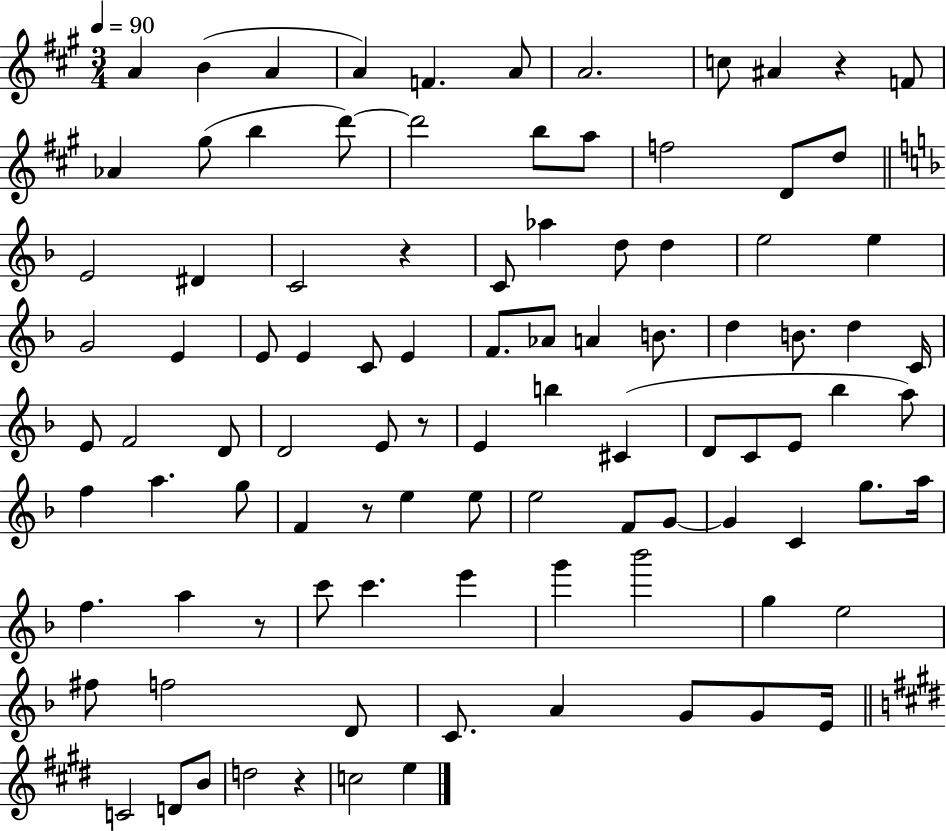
A4/q B4/q A4/q A4/q F4/q. A4/e A4/h. C5/e A#4/q R/q F4/e Ab4/q G#5/e B5/q D6/e D6/h B5/e A5/e F5/h D4/e D5/e E4/h D#4/q C4/h R/q C4/e Ab5/q D5/e D5/q E5/h E5/q G4/h E4/q E4/e E4/q C4/e E4/q F4/e. Ab4/e A4/q B4/e. D5/q B4/e. D5/q C4/s E4/e F4/h D4/e D4/h E4/e R/e E4/q B5/q C#4/q D4/e C4/e E4/e Bb5/q A5/e F5/q A5/q. G5/e F4/q R/e E5/q E5/e E5/h F4/e G4/e G4/q C4/q G5/e. A5/s F5/q. A5/q R/e C6/e C6/q. E6/q G6/q Bb6/h G5/q E5/h F#5/e F5/h D4/e C4/e. A4/q G4/e G4/e E4/s C4/h D4/e B4/e D5/h R/q C5/h E5/q